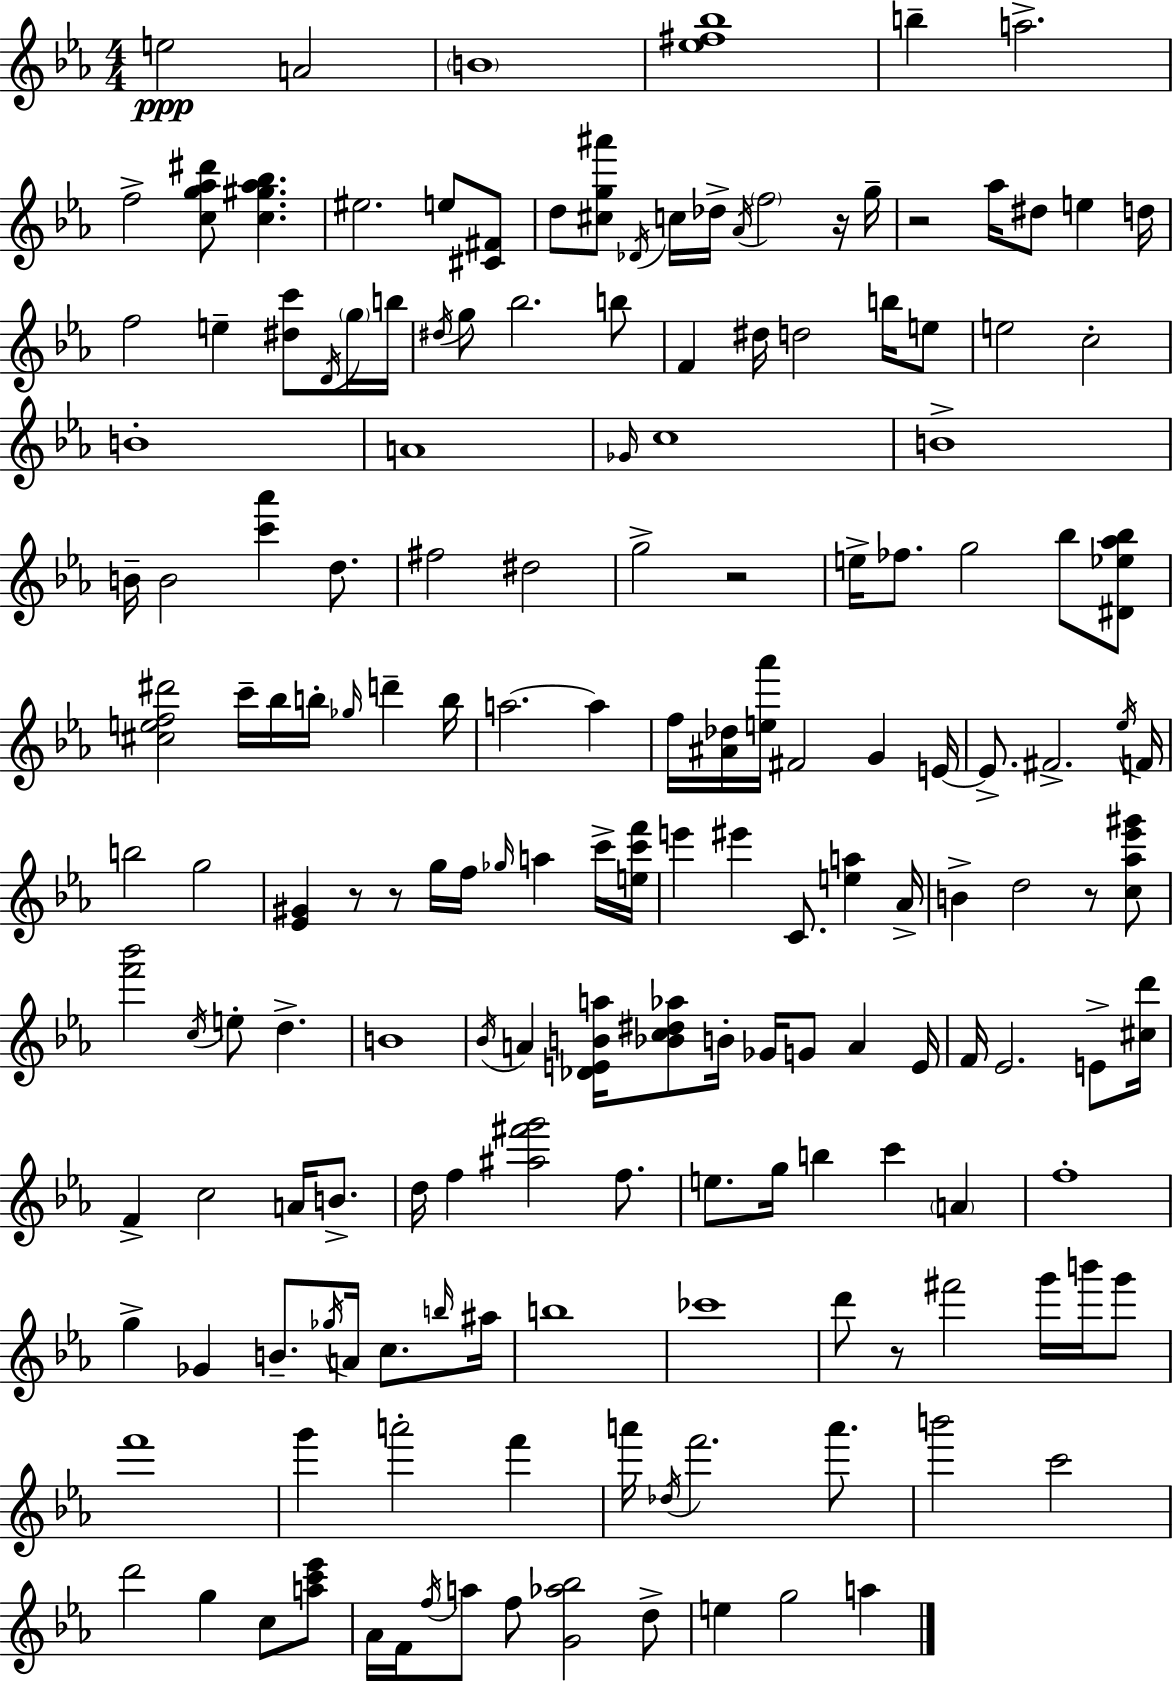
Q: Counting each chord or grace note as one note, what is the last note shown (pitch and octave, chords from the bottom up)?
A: A5